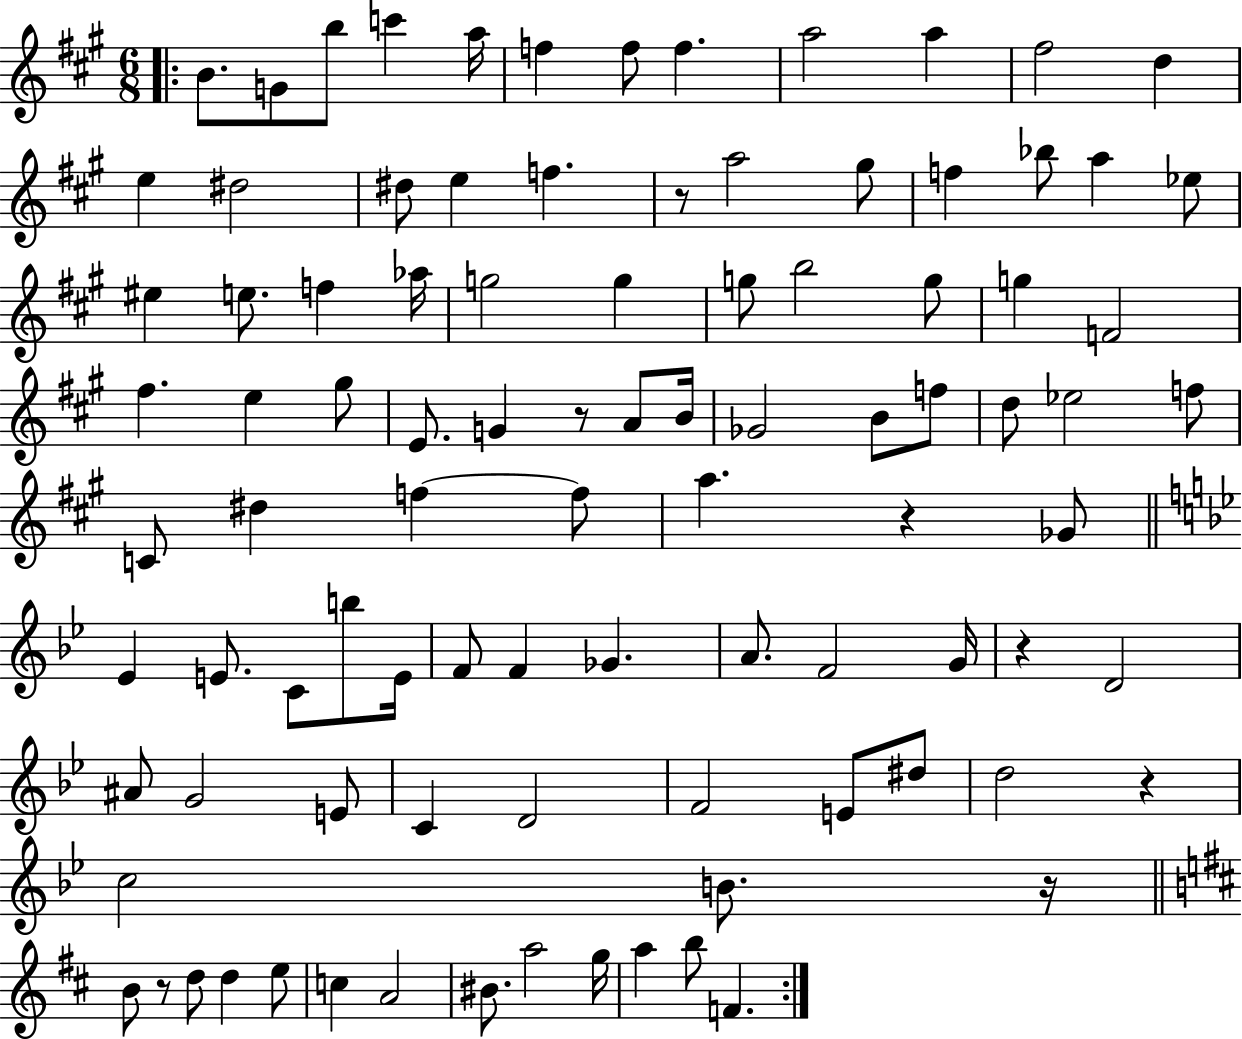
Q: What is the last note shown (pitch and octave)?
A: F4